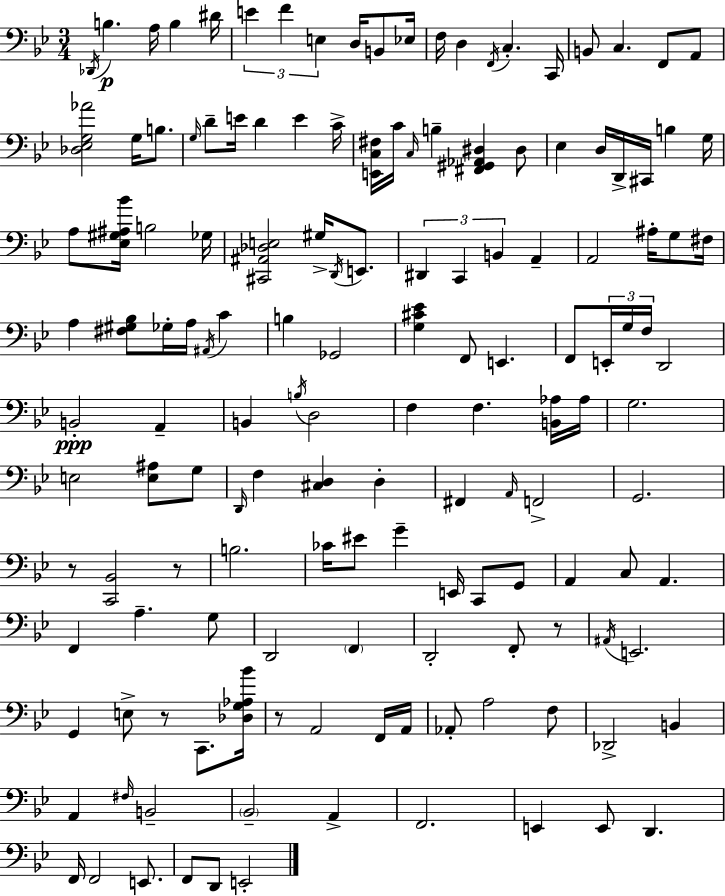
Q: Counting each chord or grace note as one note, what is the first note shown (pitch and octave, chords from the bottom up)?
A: Db2